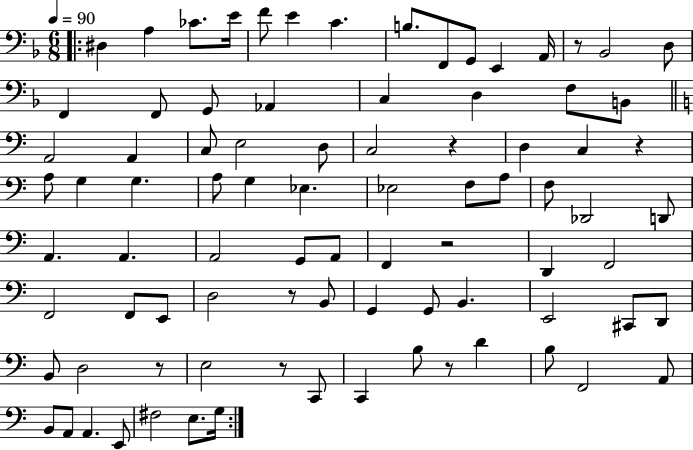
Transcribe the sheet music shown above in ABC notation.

X:1
T:
M:6/8
L:1/8
Q:1/4=90
K:F clef=bass
|: ^D,2 A,2 _C3/2 E/2 | F E2 C3 | =B,3/2 F,, G,, E,,2 A,,/2 | z B,,4 D, |
F,,2 F,, G,, _A,,2 | C,2 D,2 F, =B,, ||
K:C clef=bass
A,,4 A,,2 | C, E,4 D, | C,4 z2 | D,2 C,2 z2 |
A, G,2 G,3 | A, G,2 _E,3 | _E,4 F, A, | F, _D,,4 =D,, |
A,,3 A,,3 | A,,4 G,, A,, | F,,2 z4 | D,,2 F,,4 |
F,,4 F,, E,, | D,4 z B,, | G,,2 G,, B,,3 | E,,4 ^C,, D,, |
B,, D,4 z | E,4 z C,, | C,,2 B, z D2 | B, F,,4 A,, |
B,, A,, A,,3 E,, | ^F,4 E,3/2 G,/2 :|